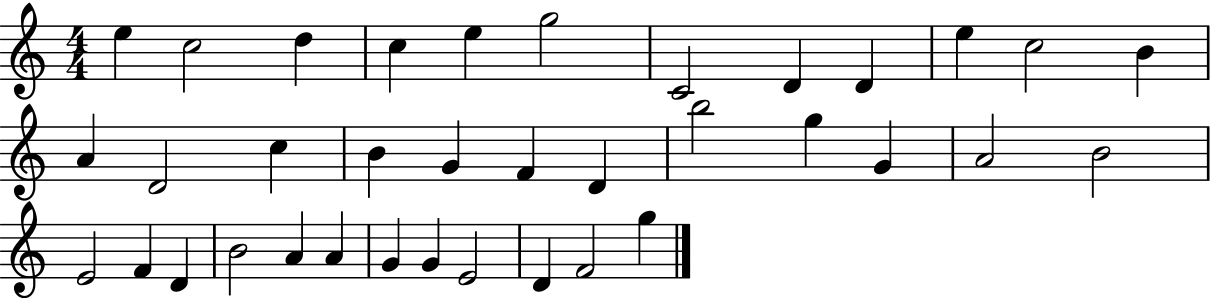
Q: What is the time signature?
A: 4/4